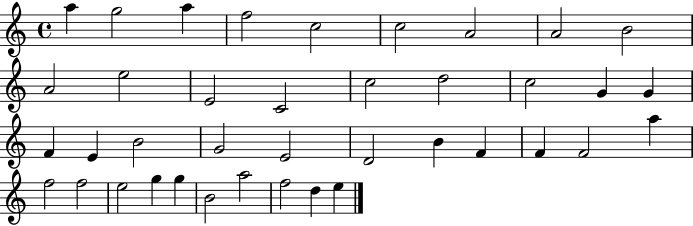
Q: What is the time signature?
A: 4/4